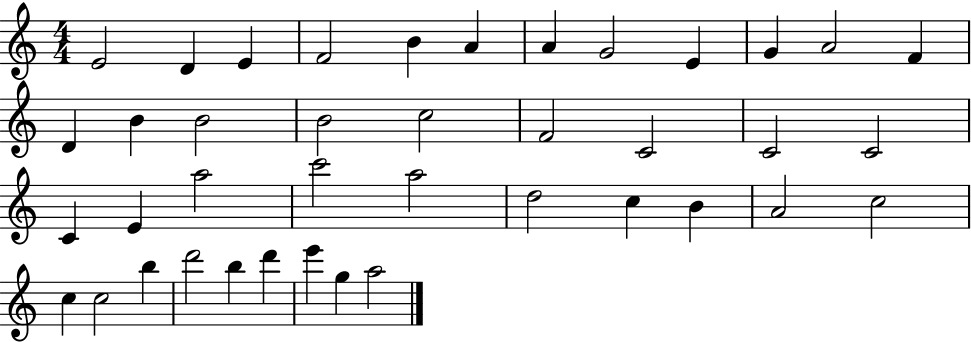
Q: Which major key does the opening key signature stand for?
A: C major